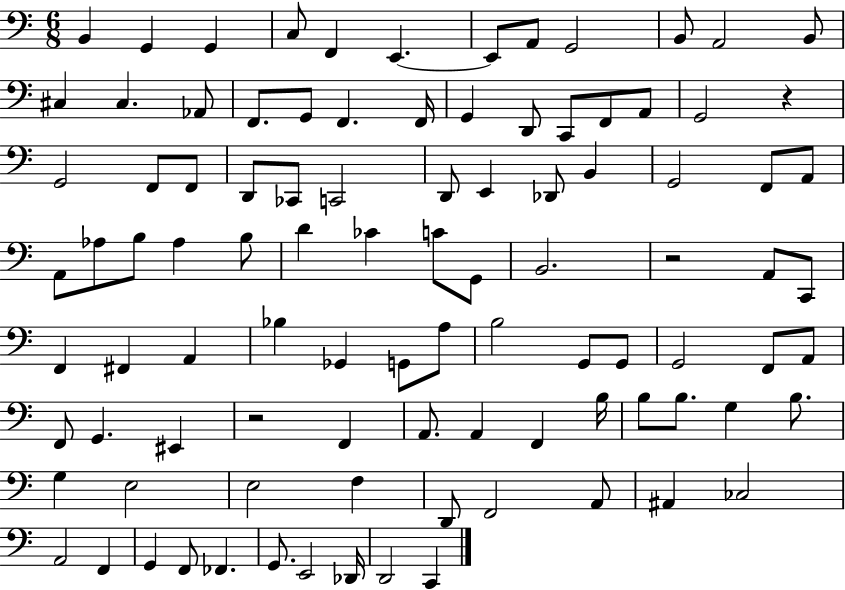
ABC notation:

X:1
T:
M:6/8
L:1/8
K:C clef=bass
B,,2 G,,2 G,,2 | C, F,,2 E,,3- | E,, A,, G,,4 | B,, A,,4 B,, |
^C,2 ^C,3 _A,, | F,,3/2 G,, F,,3 F,,/2 | G,,2 D,, C,, F,, A,, | G,,4 z2 |
G,,4 F,, F,, | D,, _C,, =C,,4 | D,, E,,2 _D,, B,,2 | G,,4 F,, A,, |
A,, _A, B, _A,2 B, | D2 _C2 =C G,, | B,,6 | z4 A,, C,, |
F,,2 ^F,,2 A,,2 | _B,2 _G,,2 =G,, A, | B,4 G,, G,, | G,,4 F,, A,, |
F,, G,,3 ^E,,2 | z4 F,,2 | A,,3/2 A,,2 F,,2 B,/2 | B, B,3/2 G,2 B,3/2 |
G,2 E,4 | E,4 F,2 | D,, F,,4 A,, | ^A,,2 _C,4 |
A,,4 F,,2 | G,,2 F,, _F,,3 | G,,3/2 E,,4 _D,,/2 | D,,4 C,,2 |]